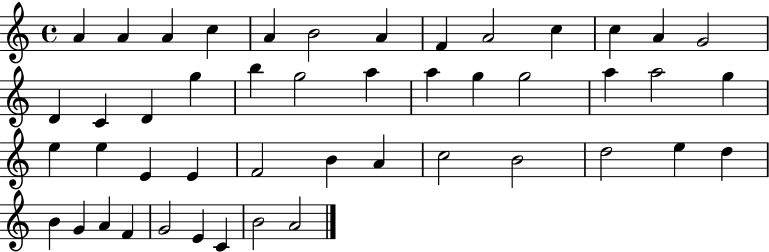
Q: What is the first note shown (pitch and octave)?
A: A4